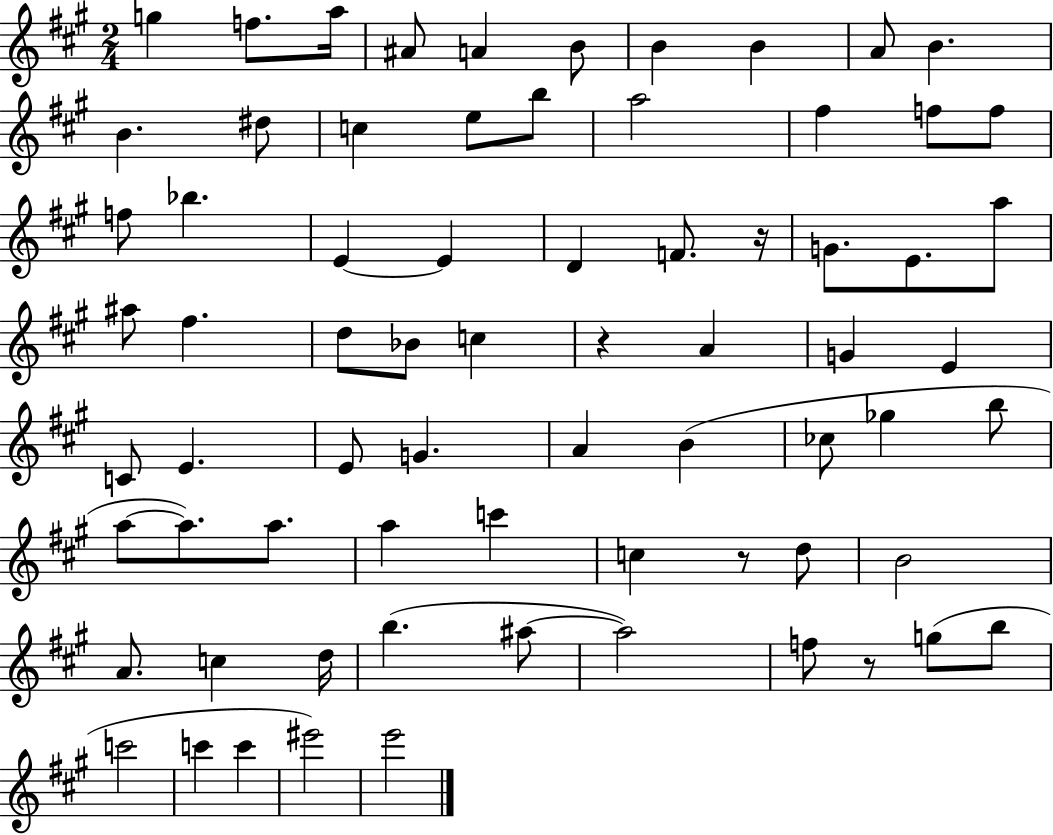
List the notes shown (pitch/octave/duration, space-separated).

G5/q F5/e. A5/s A#4/e A4/q B4/e B4/q B4/q A4/e B4/q. B4/q. D#5/e C5/q E5/e B5/e A5/h F#5/q F5/e F5/e F5/e Bb5/q. E4/q E4/q D4/q F4/e. R/s G4/e. E4/e. A5/e A#5/e F#5/q. D5/e Bb4/e C5/q R/q A4/q G4/q E4/q C4/e E4/q. E4/e G4/q. A4/q B4/q Cb5/e Gb5/q B5/e A5/e A5/e. A5/e. A5/q C6/q C5/q R/e D5/e B4/h A4/e. C5/q D5/s B5/q. A#5/e A#5/h F5/e R/e G5/e B5/e C6/h C6/q C6/q E#6/h E6/h